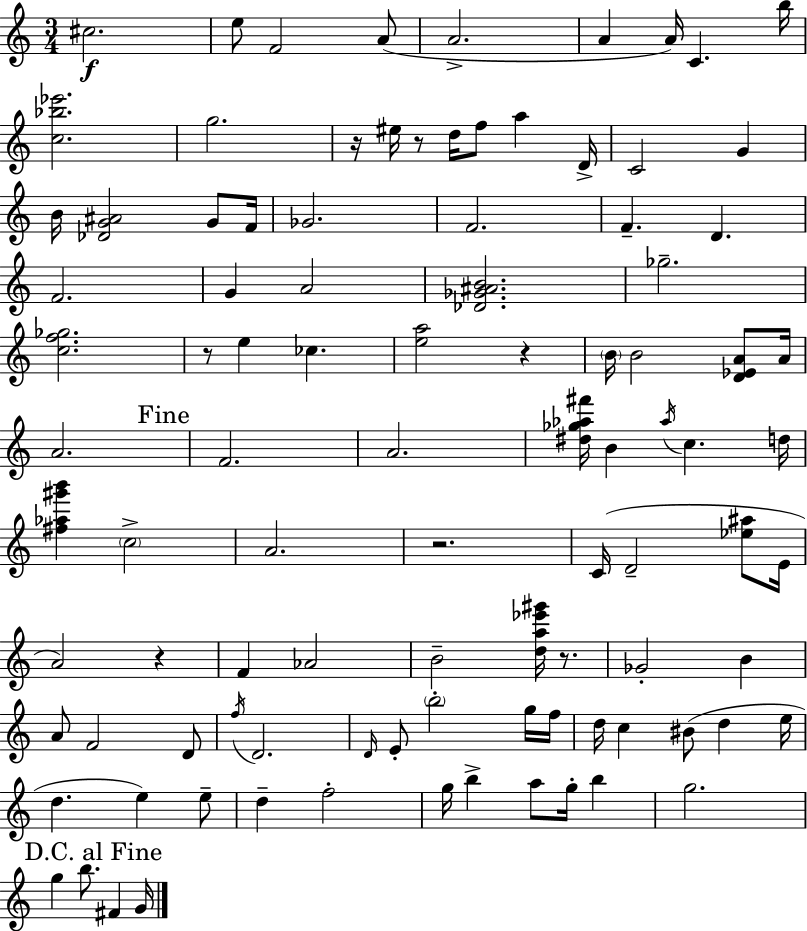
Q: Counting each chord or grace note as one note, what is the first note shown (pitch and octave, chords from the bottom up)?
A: C#5